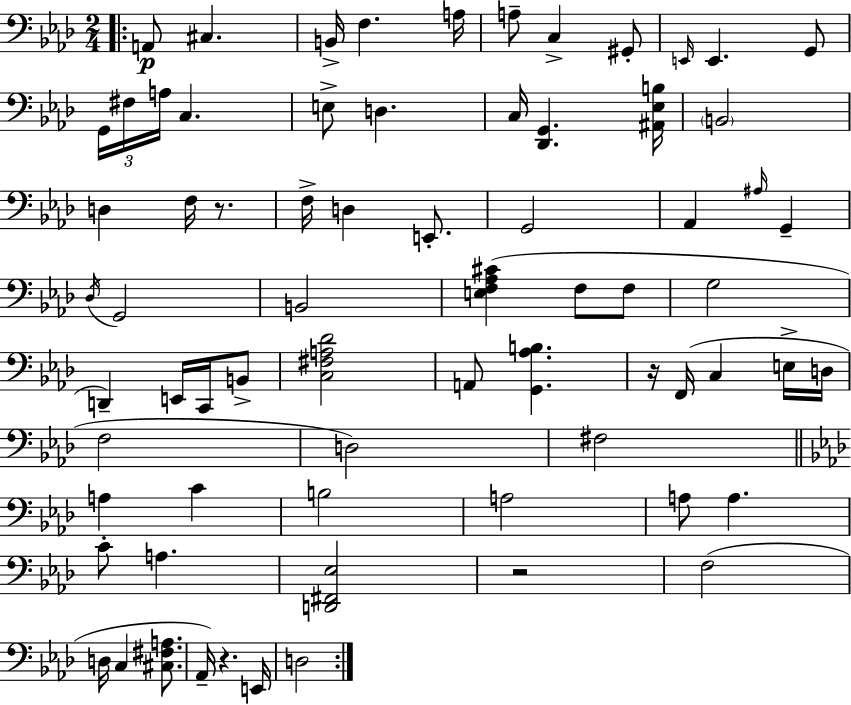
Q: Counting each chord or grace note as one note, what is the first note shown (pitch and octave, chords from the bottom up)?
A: A2